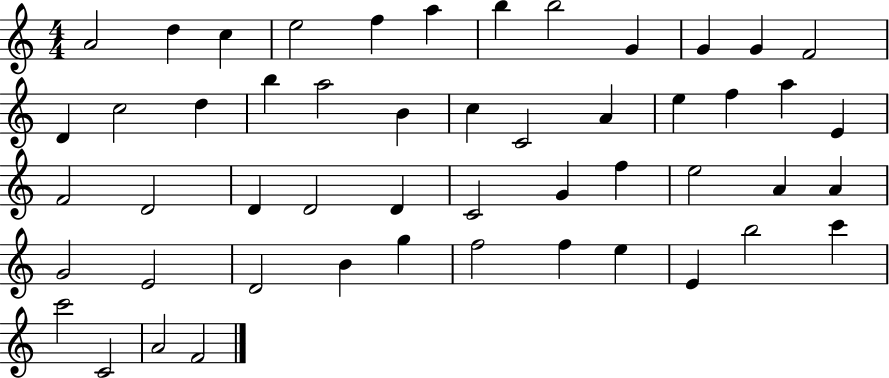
X:1
T:
M:4/4
L:1/8
K:C
A4 d2 c2 | e4 f2 a2 | b2 b4 G2 | G2 G2 F4 |
D2 c4 d2 | b2 a4 B2 | c2 C4 A2 | e2 f2 a2 E2 |
F4 D4 | D2 D4 D2 | C4 G2 f2 | e4 A2 A2 |
G4 E4 | D4 B2 g2 | f4 f2 e2 | E2 b4 c'2 |
c'4 C4 | A4 F4 |]